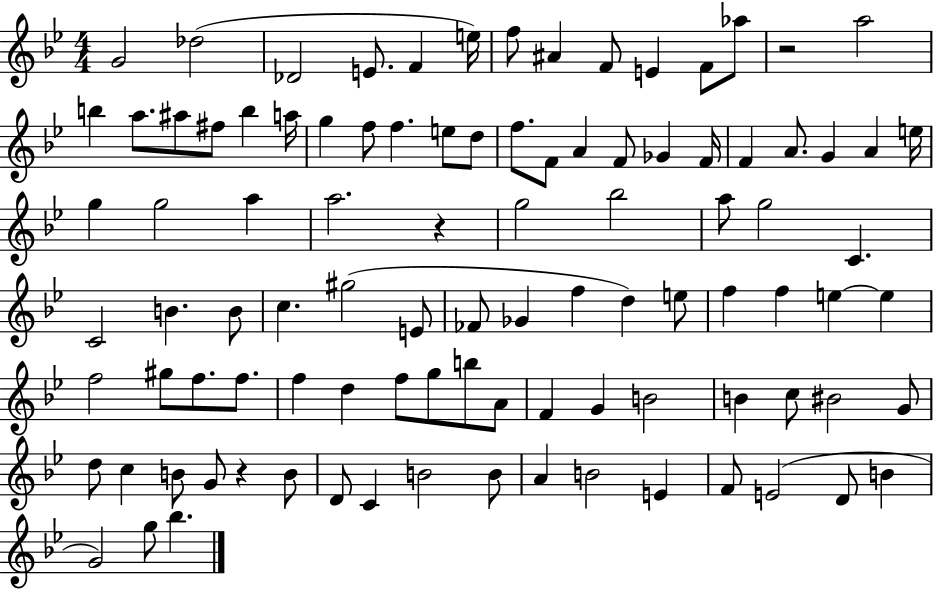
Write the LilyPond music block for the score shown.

{
  \clef treble
  \numericTimeSignature
  \time 4/4
  \key bes \major
  g'2 des''2( | des'2 e'8. f'4 e''16) | f''8 ais'4 f'8 e'4 f'8 aes''8 | r2 a''2 | \break b''4 a''8. ais''8 fis''8 b''4 a''16 | g''4 f''8 f''4. e''8 d''8 | f''8. f'8 a'4 f'8 ges'4 f'16 | f'4 a'8. g'4 a'4 e''16 | \break g''4 g''2 a''4 | a''2. r4 | g''2 bes''2 | a''8 g''2 c'4. | \break c'2 b'4. b'8 | c''4. gis''2( e'8 | fes'8 ges'4 f''4 d''4) e''8 | f''4 f''4 e''4~ e''4 | \break f''2 gis''8 f''8. f''8. | f''4 d''4 f''8 g''8 b''8 a'8 | f'4 g'4 b'2 | b'4 c''8 bis'2 g'8 | \break d''8 c''4 b'8 g'8 r4 b'8 | d'8 c'4 b'2 b'8 | a'4 b'2 e'4 | f'8 e'2( d'8 b'4 | \break g'2) g''8 bes''4. | \bar "|."
}